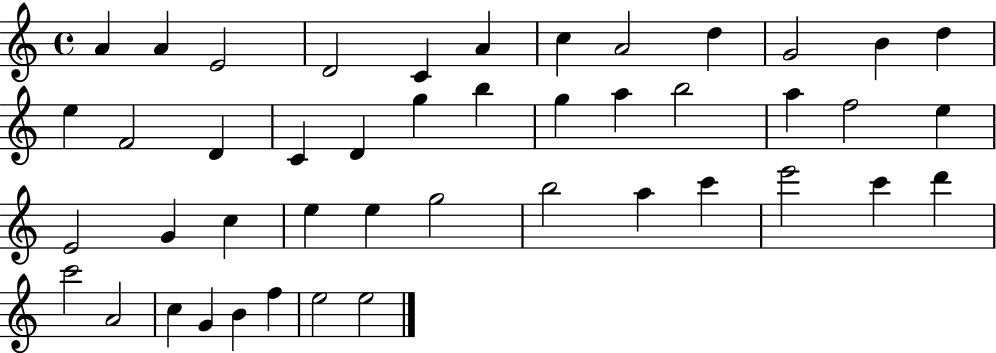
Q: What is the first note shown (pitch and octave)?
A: A4